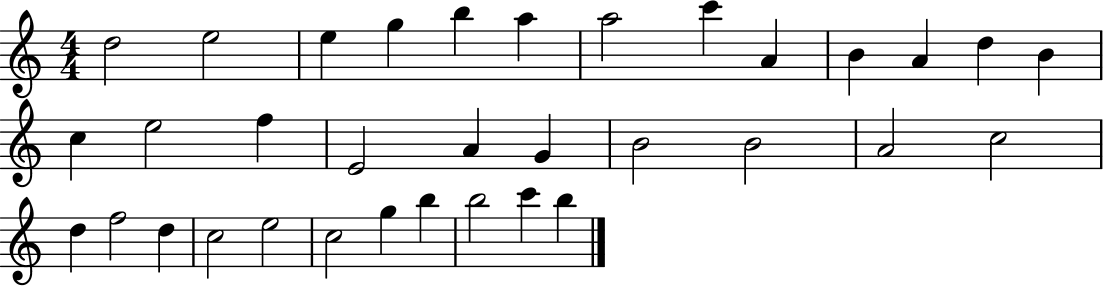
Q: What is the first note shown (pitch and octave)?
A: D5